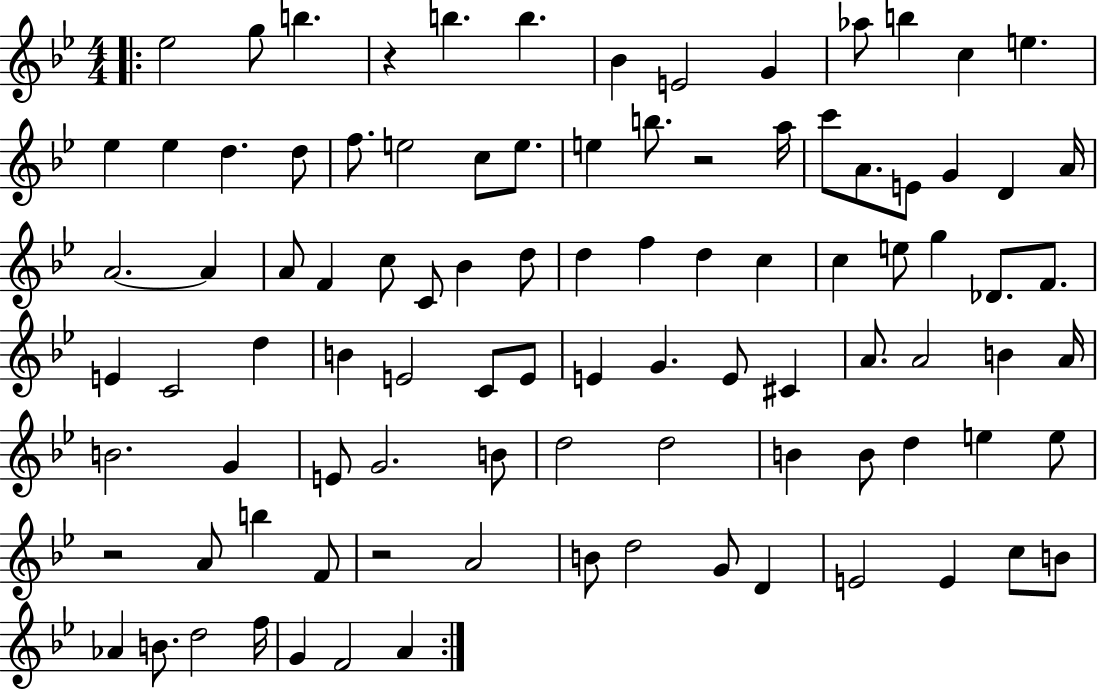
{
  \clef treble
  \numericTimeSignature
  \time 4/4
  \key bes \major
  \repeat volta 2 { \bar ".|:" ees''2 g''8 b''4. | r4 b''4. b''4. | bes'4 e'2 g'4 | aes''8 b''4 c''4 e''4. | \break ees''4 ees''4 d''4. d''8 | f''8. e''2 c''8 e''8. | e''4 b''8. r2 a''16 | c'''8 a'8. e'8 g'4 d'4 a'16 | \break a'2.~ a'4 | a'8 f'4 c''8 c'8 bes'4 d''8 | d''4 f''4 d''4 c''4 | c''4 e''8 g''4 des'8. f'8. | \break e'4 c'2 d''4 | b'4 e'2 c'8 e'8 | e'4 g'4. e'8 cis'4 | a'8. a'2 b'4 a'16 | \break b'2. g'4 | e'8 g'2. b'8 | d''2 d''2 | b'4 b'8 d''4 e''4 e''8 | \break r2 a'8 b''4 f'8 | r2 a'2 | b'8 d''2 g'8 d'4 | e'2 e'4 c''8 b'8 | \break aes'4 b'8. d''2 f''16 | g'4 f'2 a'4 | }
}